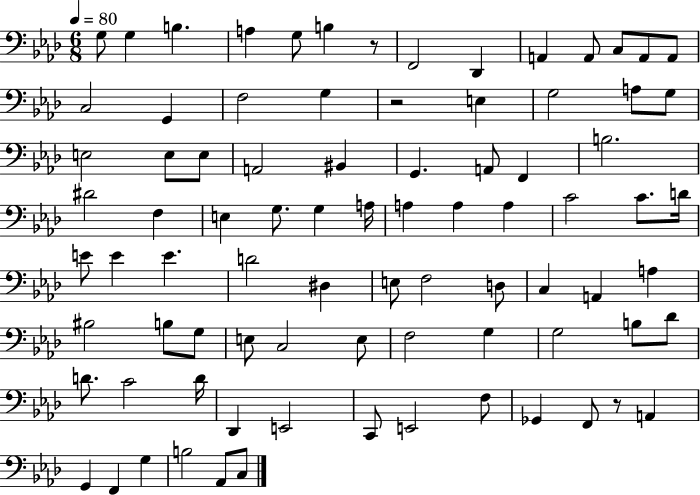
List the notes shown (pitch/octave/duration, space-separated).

G3/e G3/q B3/q. A3/q G3/e B3/q R/e F2/h Db2/q A2/q A2/e C3/e A2/e A2/e C3/h G2/q F3/h G3/q R/h E3/q G3/h A3/e G3/e E3/h E3/e E3/e A2/h B#2/q G2/q. A2/e F2/q B3/h. D#4/h F3/q E3/q G3/e. G3/q A3/s A3/q A3/q A3/q C4/h C4/e. D4/s E4/e E4/q E4/q. D4/h D#3/q E3/e F3/h D3/e C3/q A2/q A3/q B#3/h B3/e G3/e E3/e C3/h E3/e F3/h G3/q G3/h B3/e Db4/e D4/e. C4/h D4/s Db2/q E2/h C2/e E2/h F3/e Gb2/q F2/e R/e A2/q G2/q F2/q G3/q B3/h Ab2/e C3/e